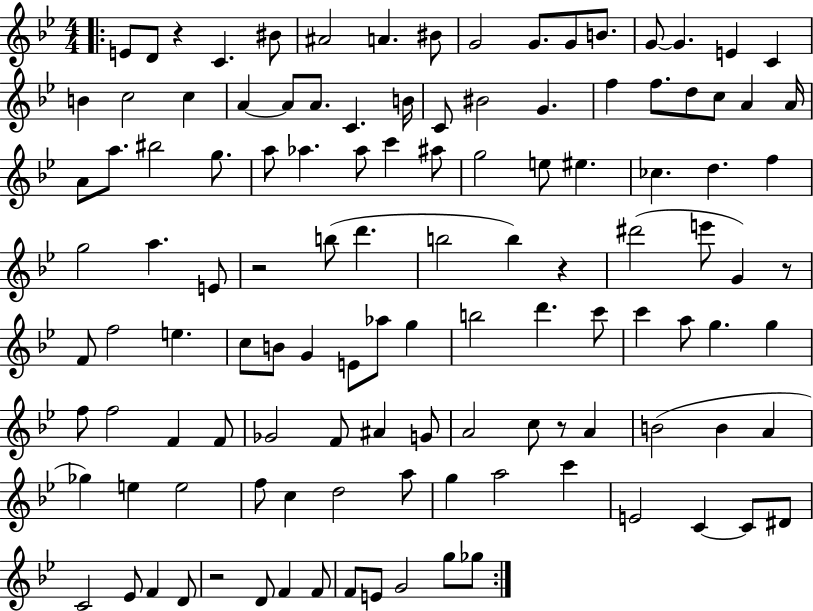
X:1
T:
M:4/4
L:1/8
K:Bb
|: =E D z2 C3 ^B | ^A4 =A3 ^B | G4 G3/2 G =B3/2 | G- G3 =E2 C2 |
=B2 c4 c2 | A2- A A3/2 C3 =B/2 | C ^B4 G3 | f2 f3/2 d c A2 A/2 |
A a3/2 ^b4 g3/2 | a _a3 _a c'2 ^a | g4 =e ^e3 | _c3 d3 f2 |
g4 a3 =E | z4 (=b d'3 | =b4 =b2) z2 | (^d'4 =e' G2) z |
F f4 =e3 | c =B G2 =E _a g2 | =b4 d'3 c' | c'2 a g3 g2 |
f f4 F2 F | _G4 F ^A2 =G | A4 c z A2 | (=B4 =B2 A2 |
_g2) =e2 =e4 | f c2 d4 a | g2 a4 c'2 | =E4 C2- C ^D |
C4 E F2 D | z4 D F2 F | F =E G4 g _g :|